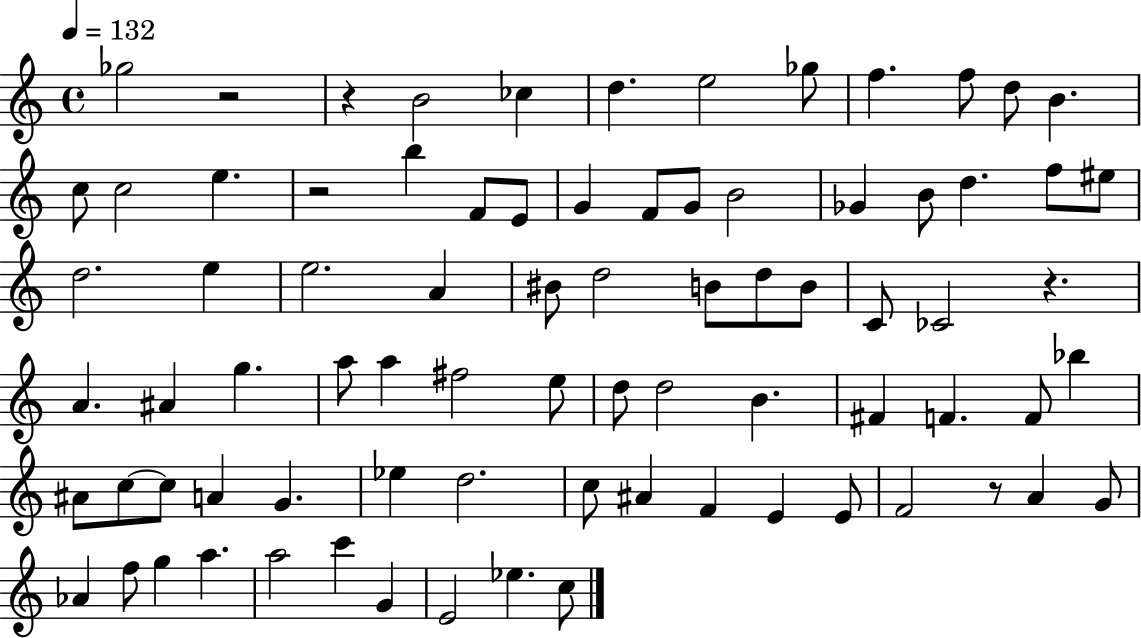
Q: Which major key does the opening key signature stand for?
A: C major